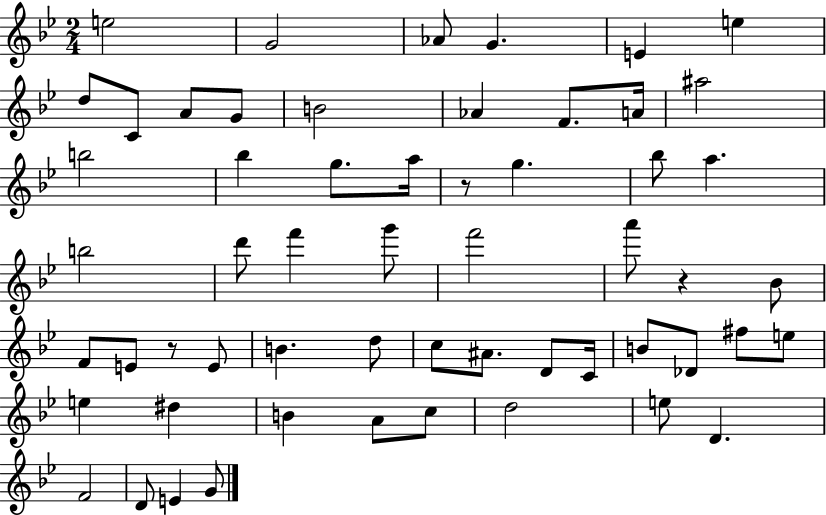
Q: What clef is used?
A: treble